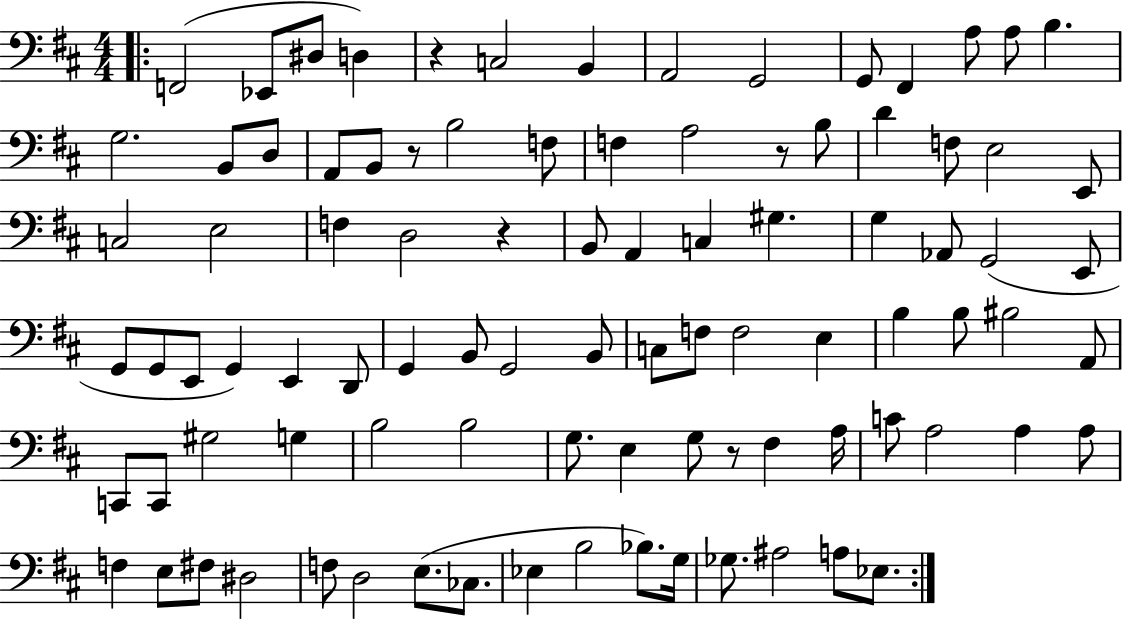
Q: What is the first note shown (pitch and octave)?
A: F2